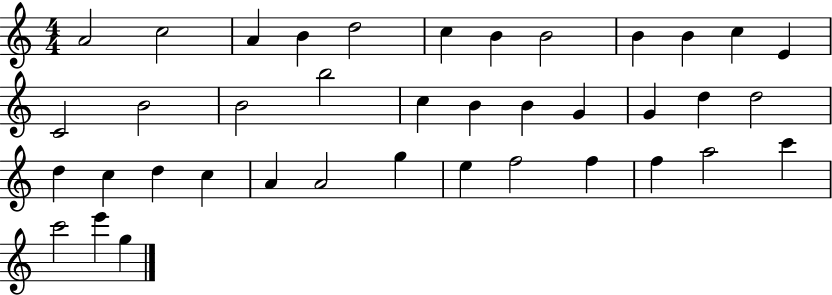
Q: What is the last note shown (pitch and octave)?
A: G5